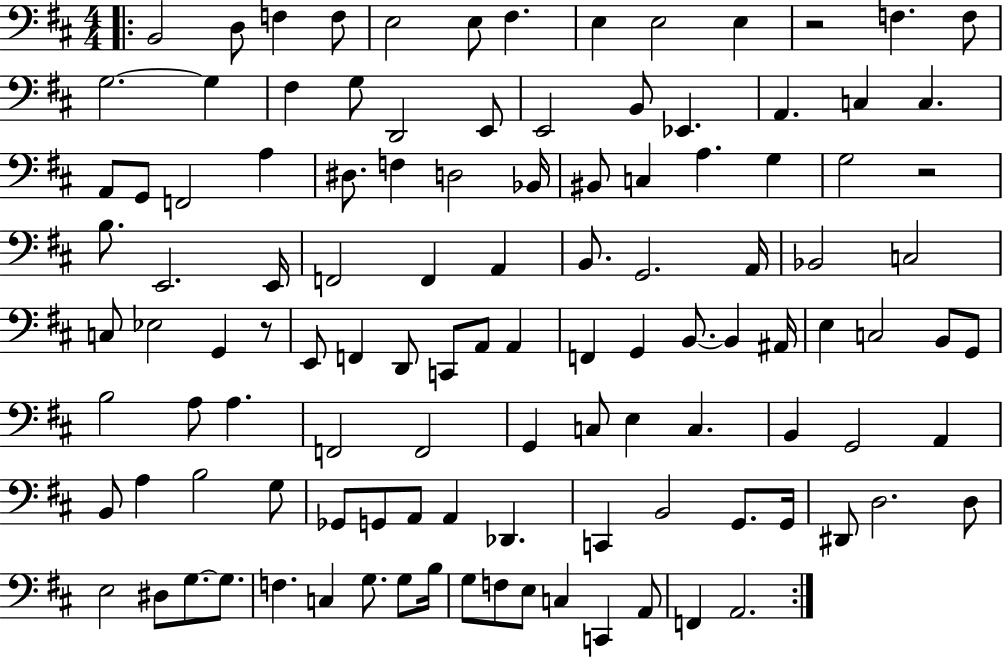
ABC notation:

X:1
T:
M:4/4
L:1/8
K:D clef=bass
|: B,,4 D, =F,2 =F, | E,4 E, F,3 | E,2 E,4 E,2 | z4 =F,3 =F, |
G,6- G,2 | F,2 G, D,,4 E,, | E,,4 B,, _E,,3 | A,,3 =C,2 =C,3 |
A,, G,, =F,,4 A,2 | ^D,3/2 =F,2 =D,4 _B,,/2 | ^B,, =C,2 A,3 G,2 | G,4 z4 |
B,3/2 E,,6 E,,/2 | =F,,4 =F,,2 A,,2 | B,,3/2 G,,6 A,,/2 | _B,,4 =C,4 |
=C, _E,4 G,,2 z | E,, =F,,2 D,, =C,, A,, A,,2 | =F,,2 G,,2 B,,3/2- B,,2 ^A,,/2 | E,2 =C,4 B,, G,, |
B,4 A, A,3 | =F,,4 =F,,4 | G,,2 =C, E,2 =C,3 | B,,2 G,,4 A,,2 |
B,, A,2 B,4 G, | _G,, =G,, A,, A,,2 _D,,3 | =C,,2 B,,4 G,,3/2 G,,/2 | ^D,, =D,6 =D, |
E,4 ^D, G,3/2- G,3/2 | =F,3 =C,2 G,3/2 G, B,/2 | G, =F, E, =C,2 =C,,2 A,, | =F,,2 A,,6 :|